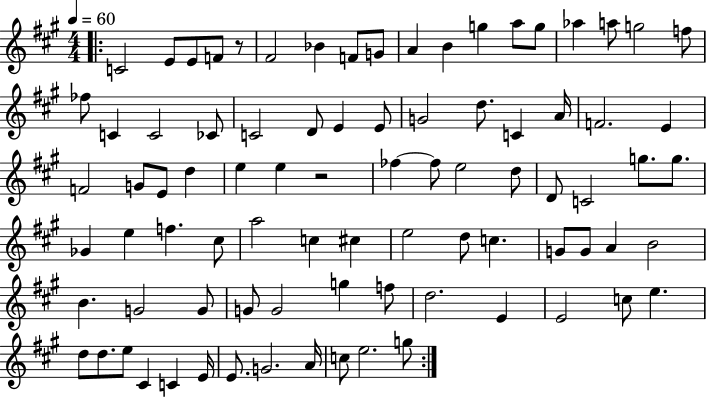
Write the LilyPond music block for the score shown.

{
  \clef treble
  \numericTimeSignature
  \time 4/4
  \key a \major
  \tempo 4 = 60
  \repeat volta 2 { \bar ".|:" c'2 e'8 e'8 f'8 r8 | fis'2 bes'4 f'8 g'8 | a'4 b'4 g''4 a''8 g''8 | aes''4 a''8 g''2 f''8 | \break fes''8 c'4 c'2 ces'8 | c'2 d'8 e'4 e'8 | g'2 d''8. c'4 a'16 | f'2. e'4 | \break f'2 g'8 e'8 d''4 | e''4 e''4 r2 | fes''4~ fes''8 e''2 d''8 | d'8 c'2 g''8. g''8. | \break ges'4 e''4 f''4. cis''8 | a''2 c''4 cis''4 | e''2 d''8 c''4. | g'8 g'8 a'4 b'2 | \break b'4. g'2 g'8 | g'8 g'2 g''4 f''8 | d''2. e'4 | e'2 c''8 e''4. | \break d''8 d''8. e''8 cis'4 c'4 e'16 | e'8. g'2. a'16 | c''8 e''2. g''8 | }
}